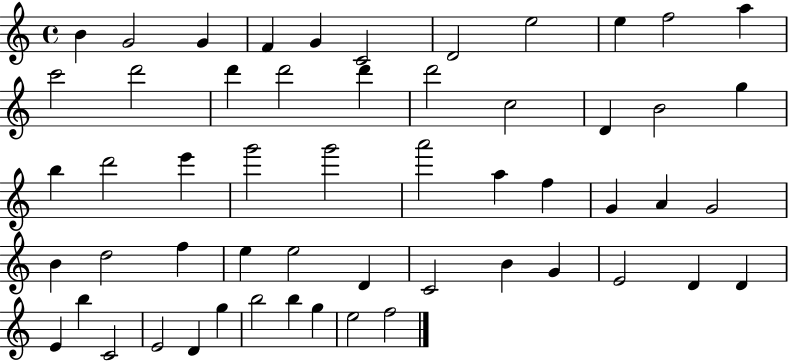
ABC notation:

X:1
T:
M:C
L:1/8
K:C
B2 G4 G2 | F2 G2 C4 | D4 e4 | e2 f4 a2 |
c'4 d'4 | d'2 d'4 d'2 | d'4 c4 | D2 B4 g2 |
b2 d'4 e'2 | g'4 g'4 | a'4 a2 f2 | G2 A2 G4 |
B2 d4 f2 | e2 e4 D2 | C4 B2 G2 | E4 D2 D2 |
E2 b2 C4 | E4 D2 g2 | b4 b2 g2 | e4 f4 |]